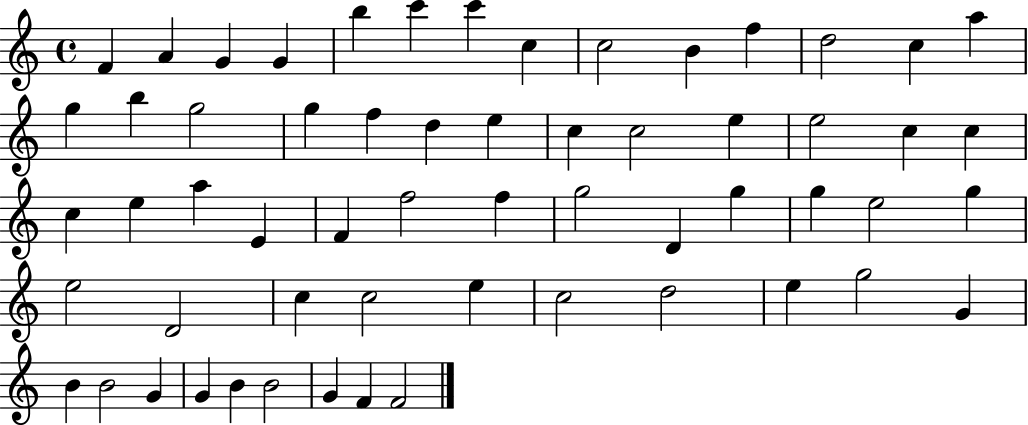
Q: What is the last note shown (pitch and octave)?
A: F4